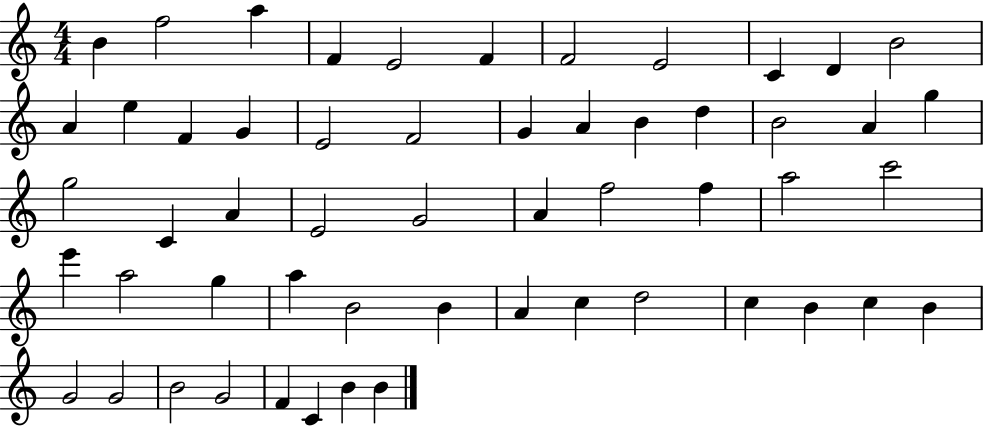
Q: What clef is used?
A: treble